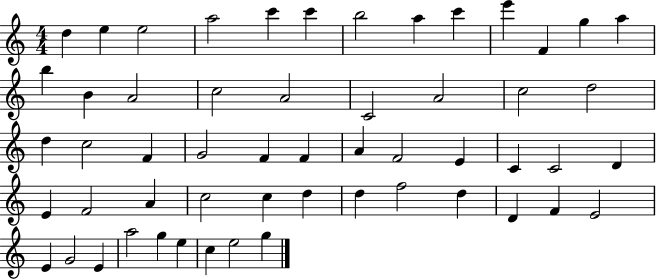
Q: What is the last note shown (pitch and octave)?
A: G5